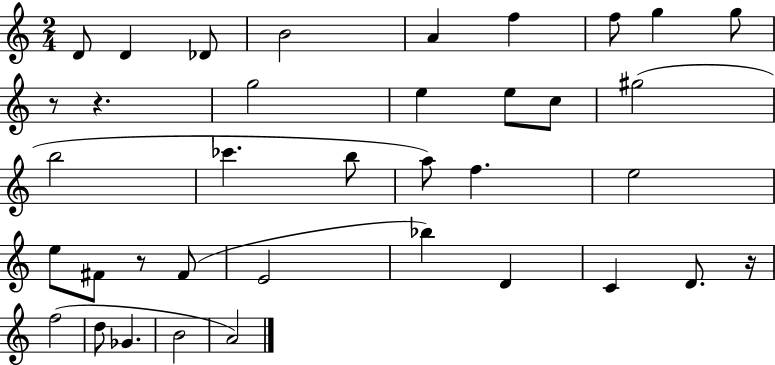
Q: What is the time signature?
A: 2/4